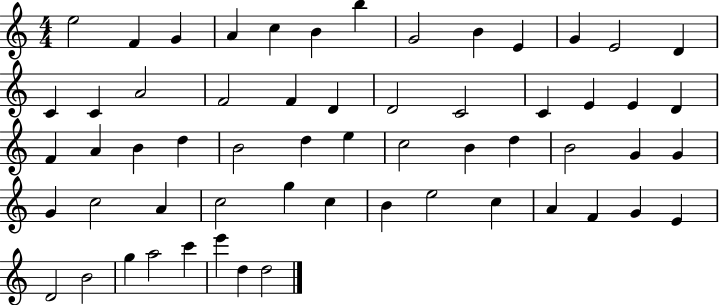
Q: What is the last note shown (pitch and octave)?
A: D5